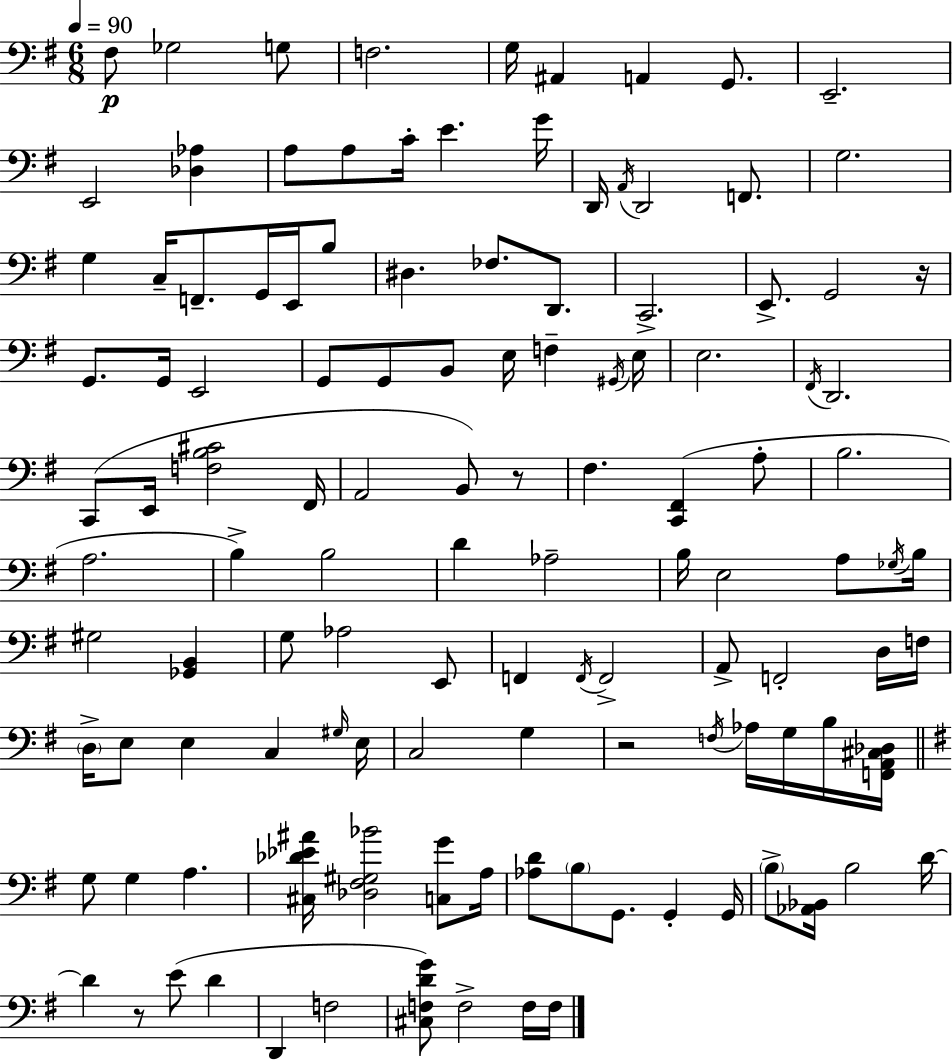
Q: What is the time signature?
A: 6/8